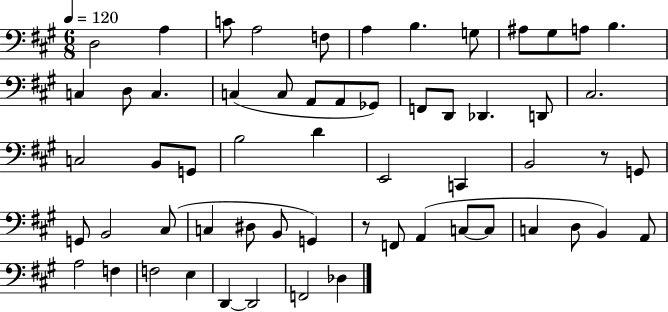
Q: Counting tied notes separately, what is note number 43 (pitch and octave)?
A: A2